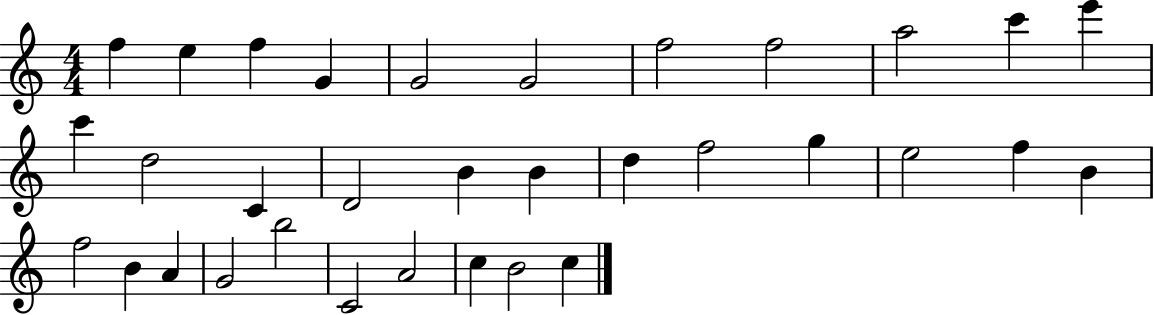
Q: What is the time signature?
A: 4/4